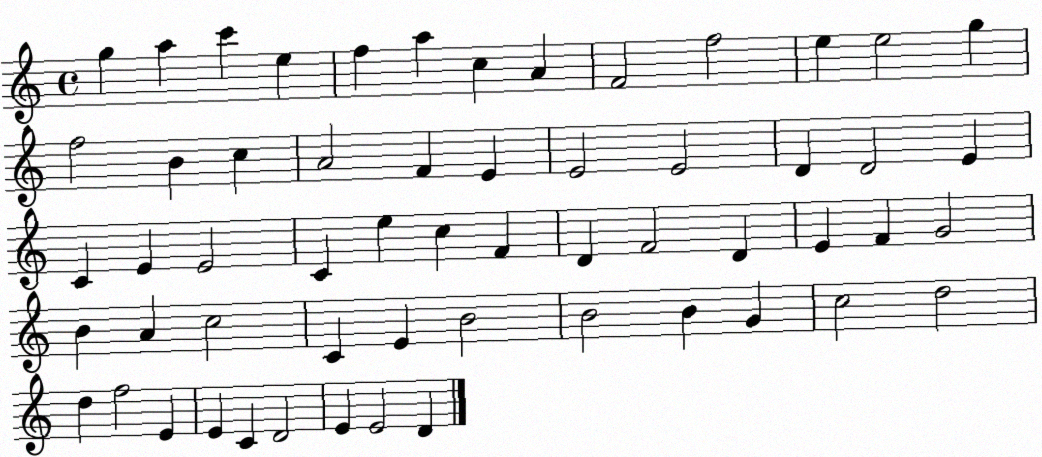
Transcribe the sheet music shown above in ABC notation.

X:1
T:
M:C
L:1/8
K:C
g2 a2 c'2 e2 | f2 a2 c2 A2 | F4 f4 | e2 e4 g2 |
f4 B2 c2 | A4 F2 E2 | E4 E4 | D2 D4 E2 |
C2 E2 E4 | C2 e2 c2 F2 | D2 F4 D2 | E2 F2 G4 |
B2 A2 c4 | C2 E2 B4 | B4 B2 G2 | c4 d4 |
d2 f4 E2 | E2 C2 D4 | E2 E4 D2 |]